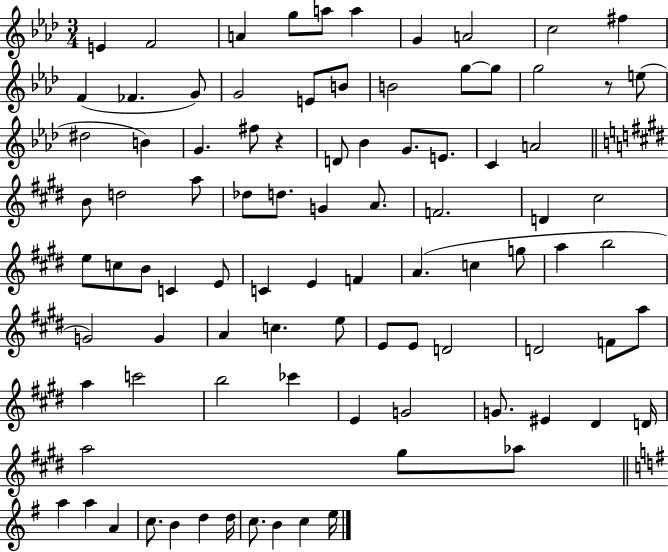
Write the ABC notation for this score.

X:1
T:
M:3/4
L:1/8
K:Ab
=E2 F4 | =A2 g =a =a2 | G2 =A4 | c4 ^f2 |
(F2 _F3 G) | G4 =E =B | =B4 g- g | g4 z (=e |
^d4 =B2) | G3 ^f z2 | =D B2 G3/2 =E3/2 | C2 =A4 ||
K:E
B =d4 a | _d =d3/2 =G2 A3/2 | =F6 | =D2 c4 |
e =c B =C2 E | =C2 E2 =F2 | (A3 =c2 =g | a2 b4 |
=G4) =G2 | A2 =c3 e | E E =D4 | =D4 =F a |
a2 =c'4 | b4 _c'2 | E2 =G4 | =G3/2 ^E2 D2 =D/2 |
a4 g _a ||
K:G
a2 a2 A2 | c3/2 B2 d2 d/2 | c3/2 B2 c2 e/2 |]